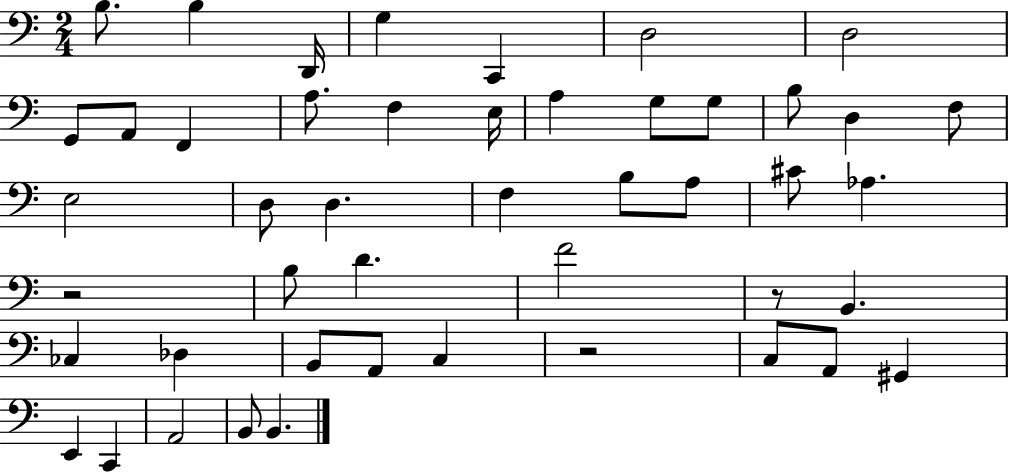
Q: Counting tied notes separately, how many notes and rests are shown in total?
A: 47